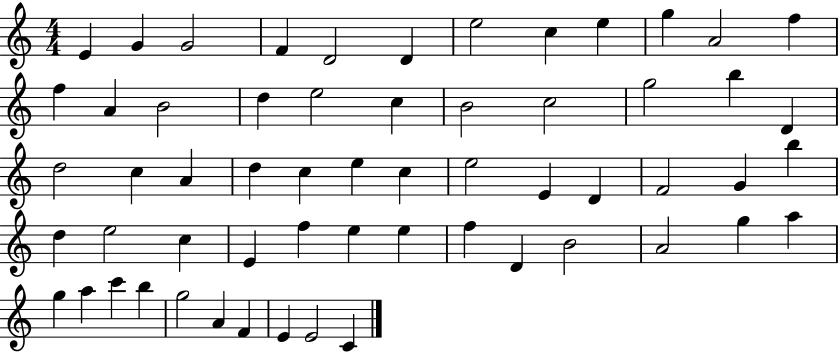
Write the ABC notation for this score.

X:1
T:
M:4/4
L:1/8
K:C
E2 G2 G4 | F2 D4 D2 | e4 c2 e2 | g2 A4 f2 |
f2 A2 B4 | d2 e4 c2 | B4 c4 | g4 b2 D2 |
d4 c2 A2 | d2 c2 e2 c2 | e4 E2 D2 | F4 G2 b2 |
d2 e4 c2 | E2 f2 e2 e2 | f2 D2 B4 | A4 g2 a2 |
g2 a2 c'2 b2 | g4 A2 F2 | E2 E4 C2 |]